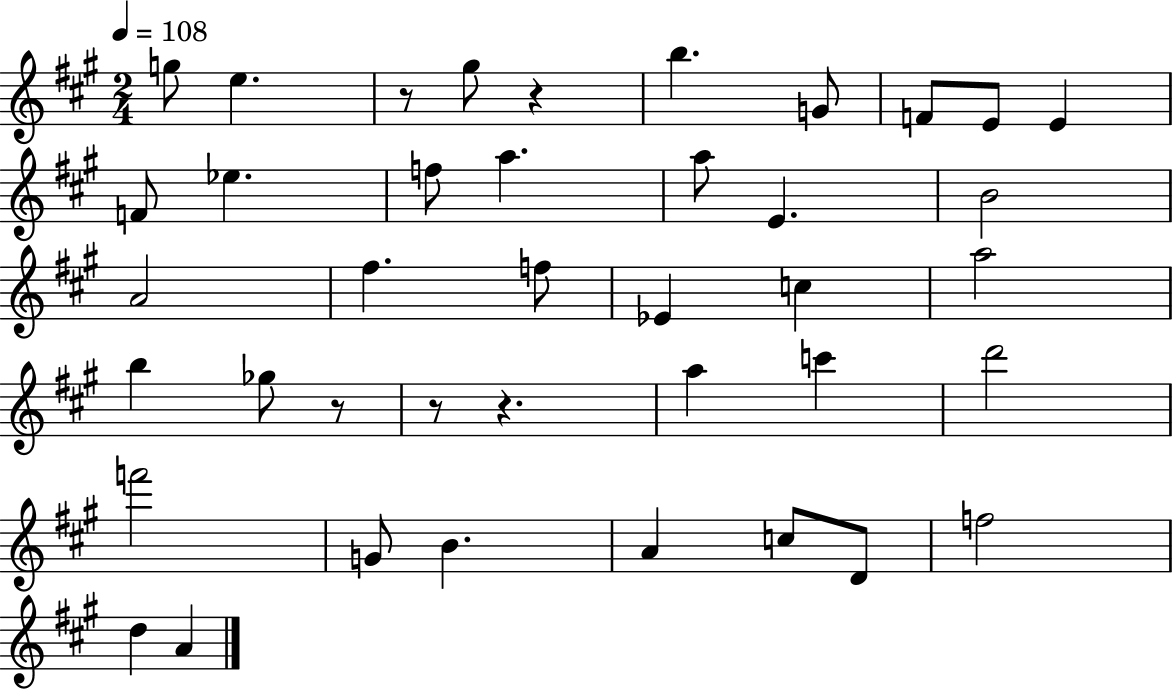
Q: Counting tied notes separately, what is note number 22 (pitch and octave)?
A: B5